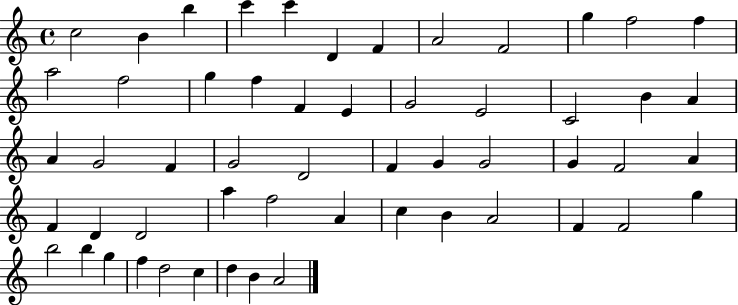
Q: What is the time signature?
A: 4/4